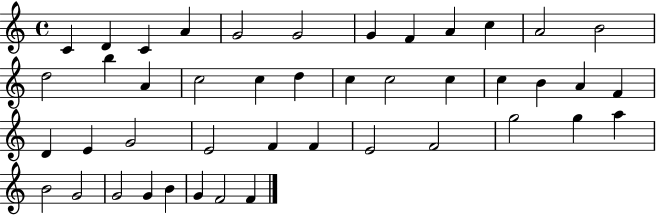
X:1
T:
M:C
L:1/8
K:C
C2 D2 C2 A2 | G4 G4 | G2 F2 A2 c2 | A4 B4 |
d4 b2 A2 | c4 c2 d2 | c2 c4 c2 | c2 B2 A2 F2 |
D2 E2 G4 | E4 F2 F2 | E4 F4 | g4 g2 a2 |
B4 G4 | G4 G2 B2 | G2 F4 F2 |]